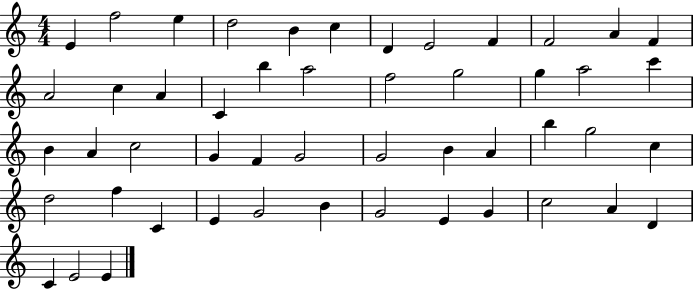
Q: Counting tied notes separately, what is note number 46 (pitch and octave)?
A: A4